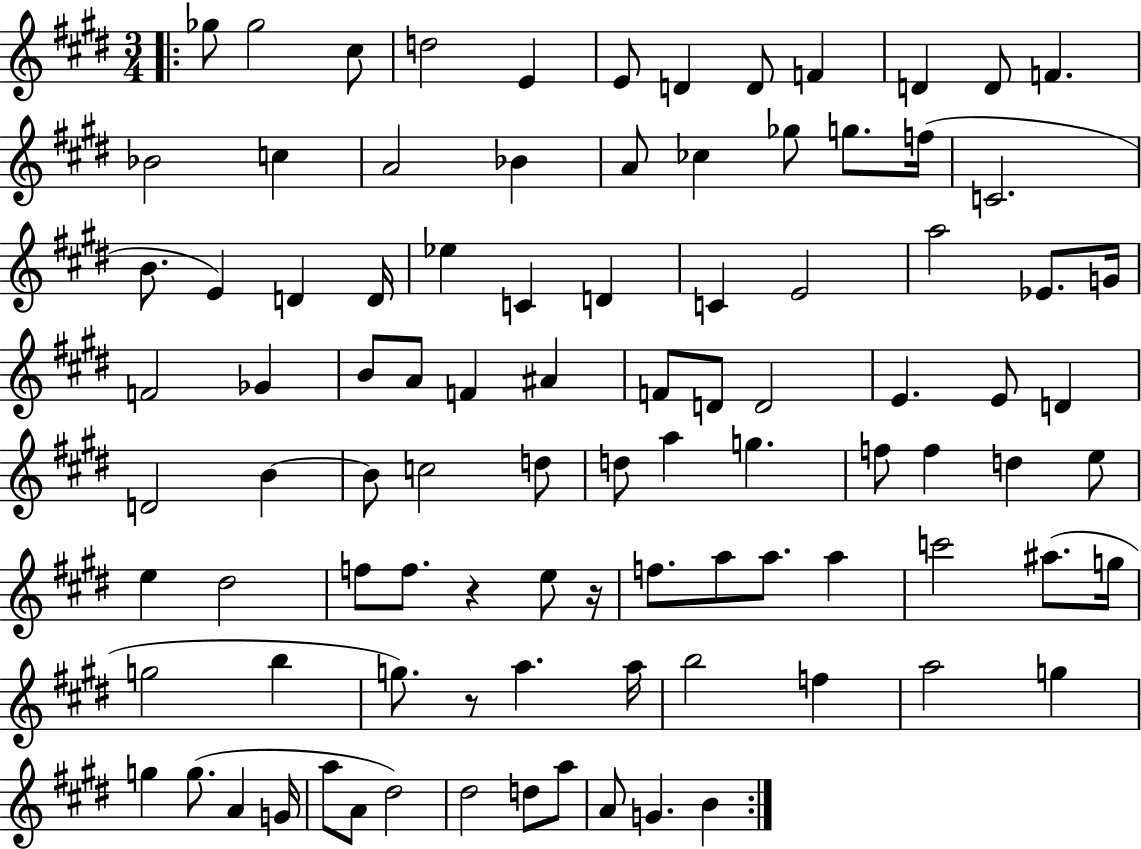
Gb5/e Gb5/h C#5/e D5/h E4/q E4/e D4/q D4/e F4/q D4/q D4/e F4/q. Bb4/h C5/q A4/h Bb4/q A4/e Cb5/q Gb5/e G5/e. F5/s C4/h. B4/e. E4/q D4/q D4/s Eb5/q C4/q D4/q C4/q E4/h A5/h Eb4/e. G4/s F4/h Gb4/q B4/e A4/e F4/q A#4/q F4/e D4/e D4/h E4/q. E4/e D4/q D4/h B4/q B4/e C5/h D5/e D5/e A5/q G5/q. F5/e F5/q D5/q E5/e E5/q D#5/h F5/e F5/e. R/q E5/e R/s F5/e. A5/e A5/e. A5/q C6/h A#5/e. G5/s G5/h B5/q G5/e. R/e A5/q. A5/s B5/h F5/q A5/h G5/q G5/q G5/e. A4/q G4/s A5/e A4/e D#5/h D#5/h D5/e A5/e A4/e G4/q. B4/q